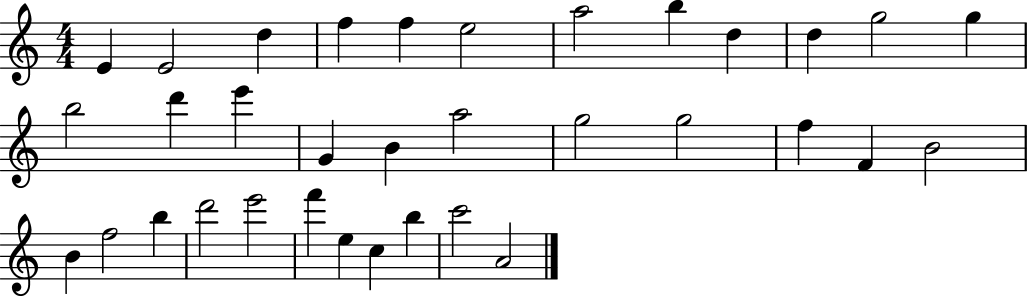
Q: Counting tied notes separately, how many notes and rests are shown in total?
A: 34